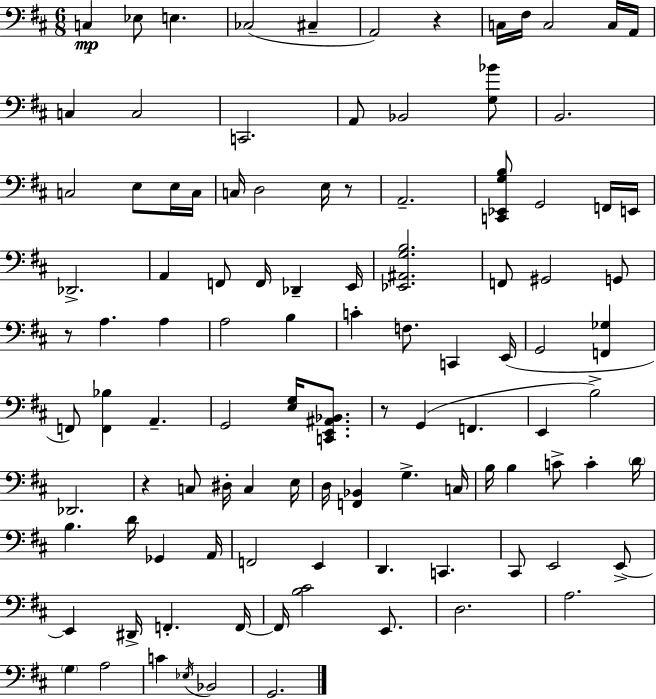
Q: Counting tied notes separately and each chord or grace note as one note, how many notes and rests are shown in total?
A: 105